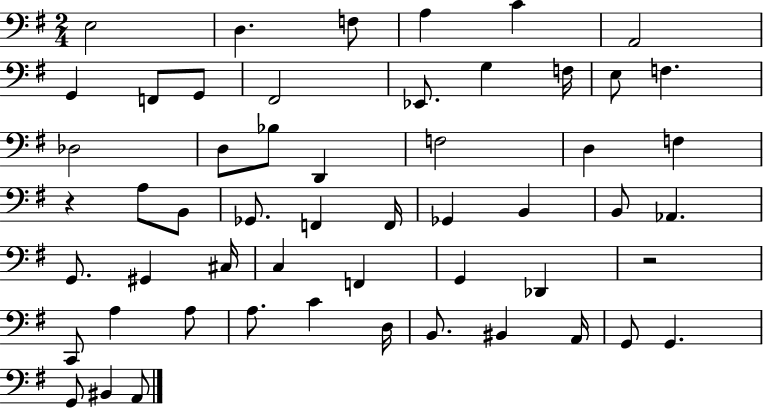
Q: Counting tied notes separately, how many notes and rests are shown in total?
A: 54